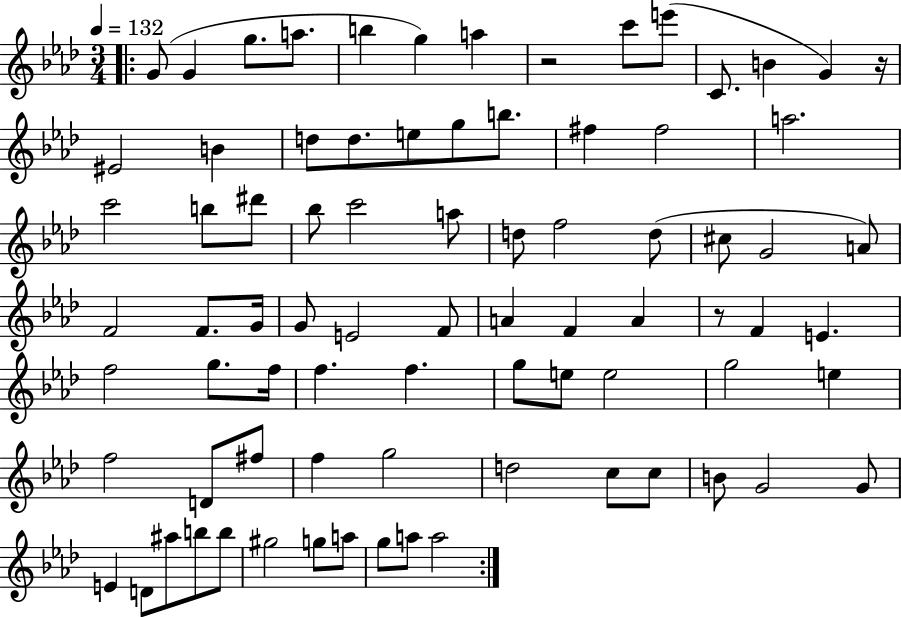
G4/e G4/q G5/e. A5/e. B5/q G5/q A5/q R/h C6/e E6/e C4/e. B4/q G4/q R/s E#4/h B4/q D5/e D5/e. E5/e G5/e B5/e. F#5/q F#5/h A5/h. C6/h B5/e D#6/e Bb5/e C6/h A5/e D5/e F5/h D5/e C#5/e G4/h A4/e F4/h F4/e. G4/s G4/e E4/h F4/e A4/q F4/q A4/q R/e F4/q E4/q. F5/h G5/e. F5/s F5/q. F5/q. G5/e E5/e E5/h G5/h E5/q F5/h D4/e F#5/e F5/q G5/h D5/h C5/e C5/e B4/e G4/h G4/e E4/q D4/e A#5/e B5/e B5/e G#5/h G5/e A5/e G5/e A5/e A5/h